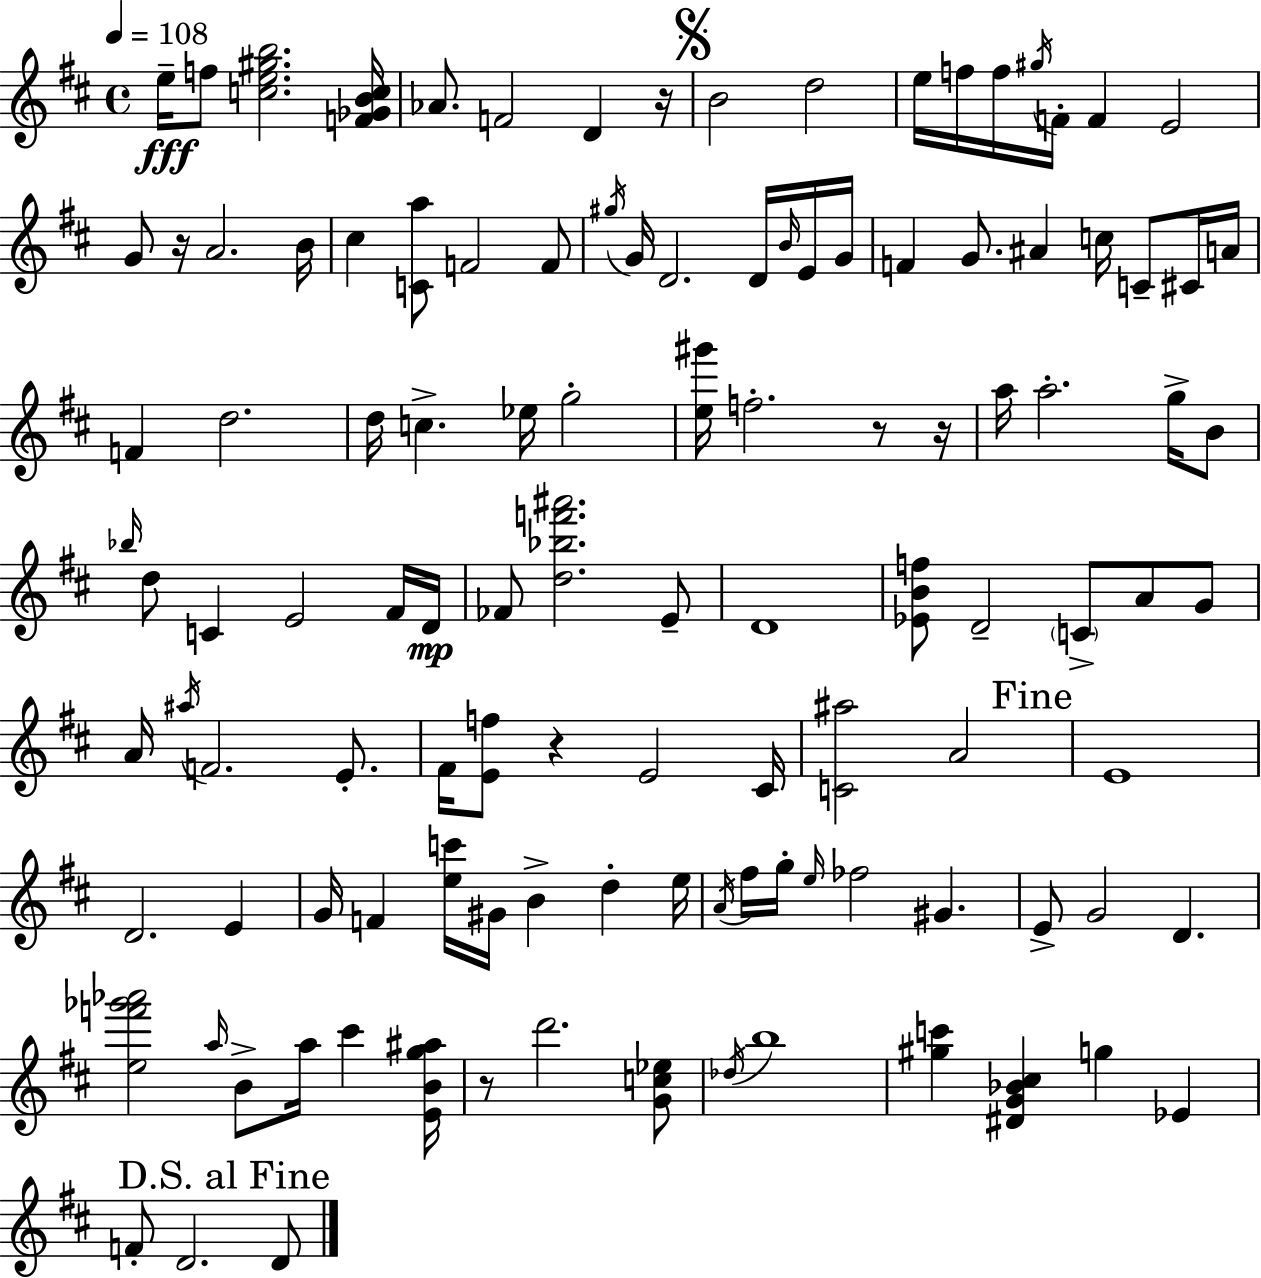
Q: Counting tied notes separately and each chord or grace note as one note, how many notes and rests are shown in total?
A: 116